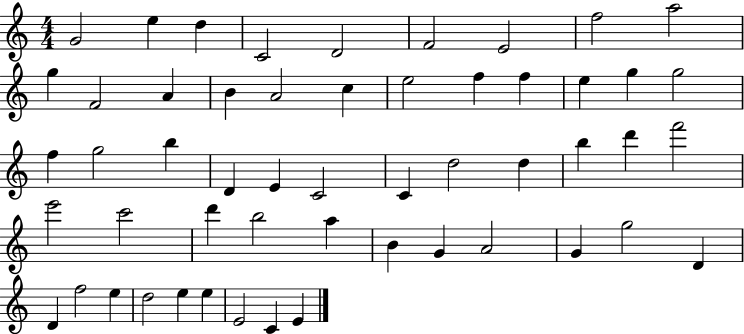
X:1
T:
M:4/4
L:1/8
K:C
G4 e2 d2 | C4 D4 | F4 E4 | f4 a4 |
g2 F4 A2 | B2 A4 c2 | e4 f2 f2 | e2 g2 g4 |
f2 g4 b2 | D2 E2 C4 | C2 d4 d2 | b2 d'2 f'4 |
e'4 c'4 | d'2 b4 a2 | B2 G2 A4 | G2 g4 D2 |
D2 f4 e2 | d4 e2 e2 | E4 C2 E2 |]